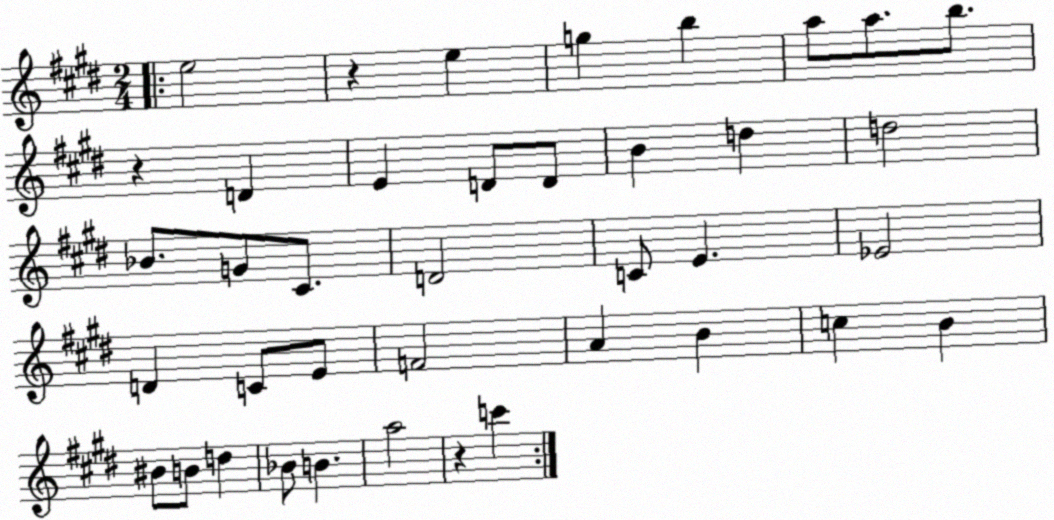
X:1
T:
M:2/4
L:1/8
K:E
|: e4 | z2 e2 | =g2 b2 | a a3/2 b3/2 |
z2 =D2 | E2 =D =D | B2 =d2 | =d4 |
_B3/2 =G C3/2 | =D4 | =C E3 | _E4 |
=D2 =C E | =F4 | A2 B2 | =c2 B2 |
^B =B =d2 | _B =B3 | a4 | z2 =c'2 :|